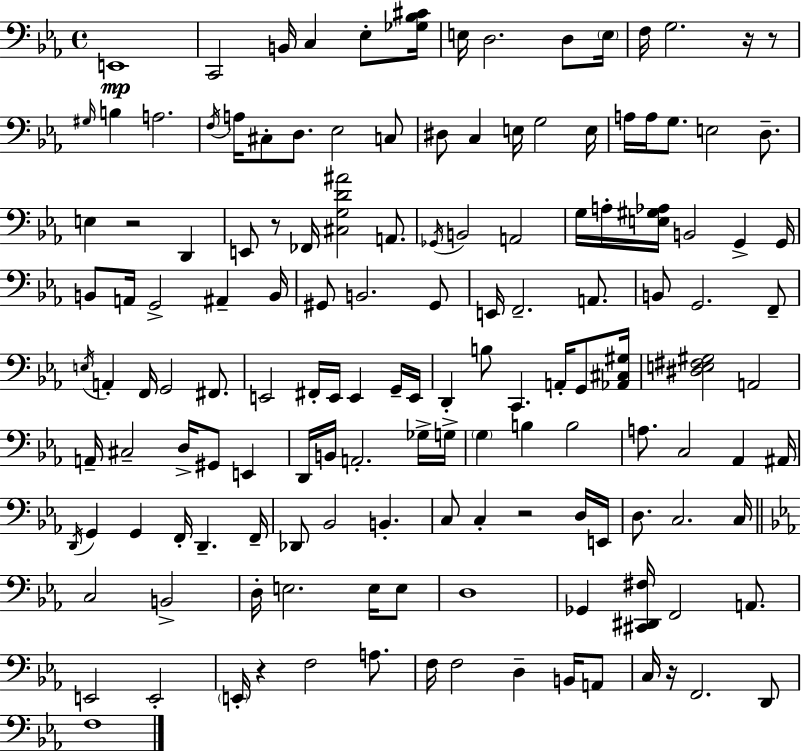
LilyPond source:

{
  \clef bass
  \time 4/4
  \defaultTimeSignature
  \key c \minor
  e,1\mp | c,2 b,16 c4 ees8-. <ges bes cis'>16 | e16 d2. d8 \parenthesize e16 | f16 g2. r16 r8 | \break \grace { gis16 } b4 a2. | \acciaccatura { f16 } a16 cis8-. d8. ees2 c8 | dis8 c4 e16 g2 e16 | a16 a16 g8. e2 d8.-- | \break e4 r2 d,4 | e,8 r8 fes,16 <cis g d' ais'>2 a,8. | \acciaccatura { ges,16 } b,2 a,2 | g16 a16-. <e gis aes>16 b,2 g,4-> g,16 | \break b,8 a,16 g,2-> ais,4-- b,16 | gis,8 b,2. gis,8 | e,16 f,2.-- a,8. | b,8 g,2. f,8-- | \break \acciaccatura { e16 } a,4-. f,16 g,2 fis,8. | e,2 fis,16-. e,16 e,4 g,16-- e,16 | d,4-. b8 c,4. a,16-. g,8 <aes, cis gis>16 | <dis e fis gis>2 a,2 | \break a,16-- cis2-- d16-> gis,8 e,4 | d,16 b,16 a,2.-. ges16-> g16-> | \parenthesize g4 b4 b2 | a8. c2 aes,4 ais,16 | \break \acciaccatura { d,16 } g,4 g,4 f,16-. d,4.-- f,16-- | des,8 bes,2 b,4.-. | c8 c4-. r2 d16 e,16 | d8. c2. c16 | \break \bar "||" \break \key c \minor c2 b,2-> | d16-. e2. e16 e8 | d1 | ges,4 <cis, dis, fis>16 f,2 a,8. | \break e,2 e,2-. | \parenthesize e,16-. r4 f2 a8. | f16 f2 d4-- b,16 a,8 | c16 r16 f,2. d,8 | \break f1 | \bar "|."
}